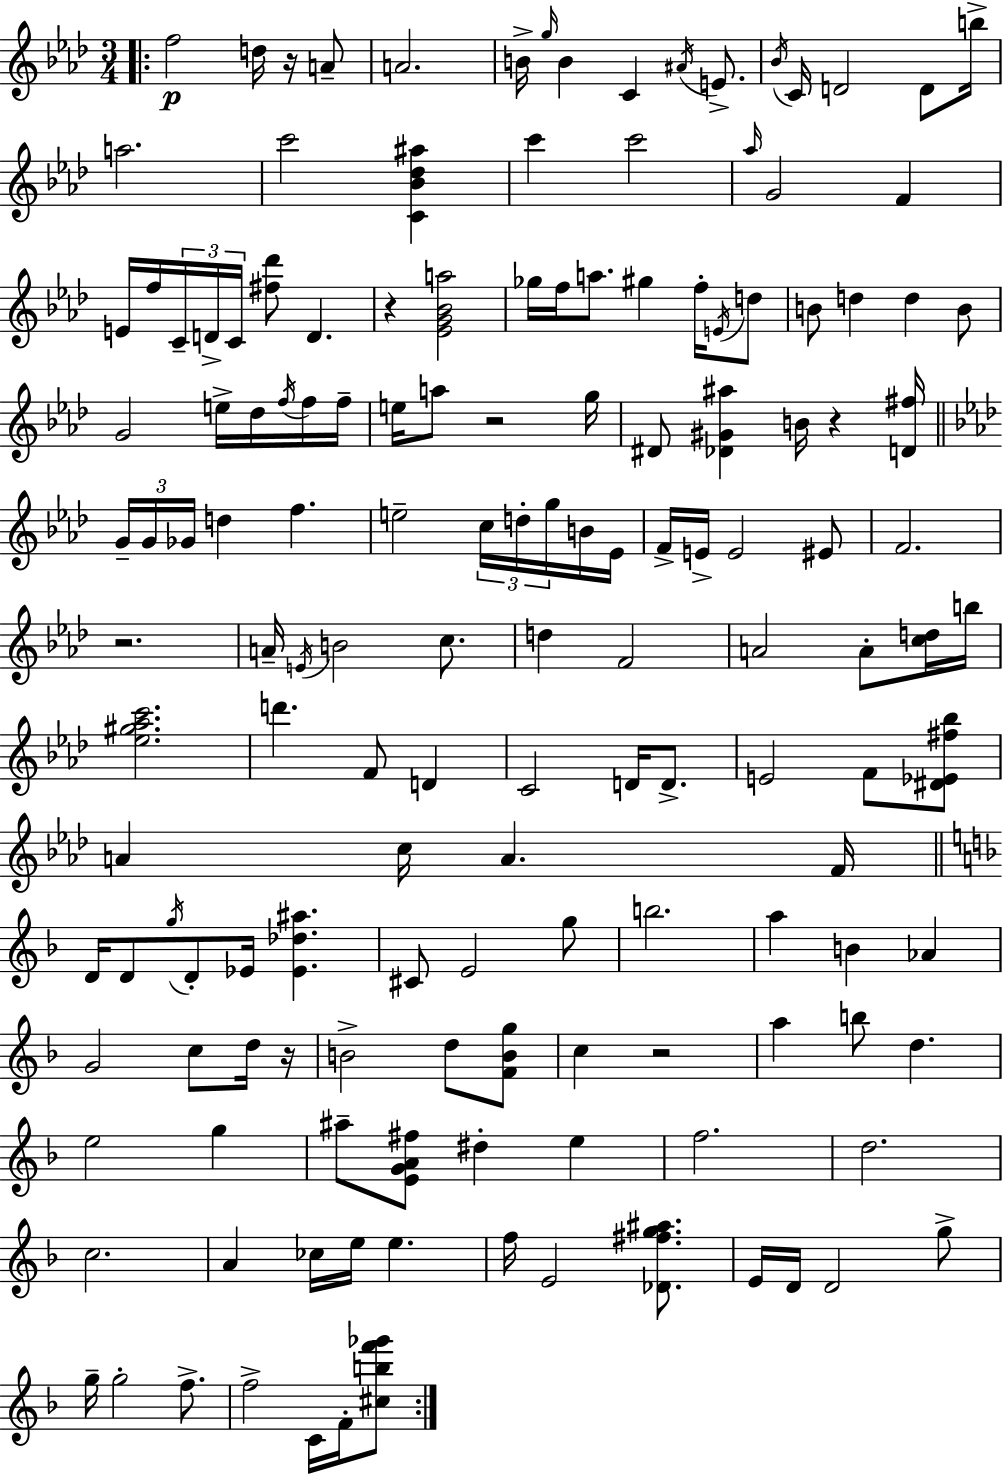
X:1
T:
M:3/4
L:1/8
K:Fm
|: !p!f4 =d/2 z/2 !tenuto!=A | =A6 | !accent!=B/2 {g/2} =B2 C2 {/^A/2} !accent!=E3/2 | {/B/2} C/2 =D4 =D !accent!=b/2 |
=a6 | c'4 [CBd^a]2 | c'2 c'4 | {a/2} G4 F2 |
=E/2 f/2 (3!tenuto!C/2 !accent!=D/2 C/2 [^f_d'] =D3 | z2 [EGB=a]4 | _g/2 f/2 =a3/2 ^g2 .f/2 {/=E/2} =d | =B =d2 =d2 =B |
G4 !accent!=e/2 d/2 {/f/2} f/2 !tenuto!f/2 | =e/2 =a z4 g/2 | ^D [_D^G^a]2 =B/2 z2 [=D^f]/2 ||
K:Ab
(3!tenuto!G/2 G/2 _G/2 =d2 f3 | !tenuto!=e4 (3c/2 .=d/2 g/2 =B/2 _E/2 | !accent!F/2 !accent!=E/2 =E4 ^E | F6 |
z6 | !tenuto!=A/2 {/=E/2} =B4 c3/2 | =d2 F4 | =A4 .=A [c=d]/2 =b/2 |
[e^gac']6 | =d'3 F =D2 | C4 =D/2 !accent!=D3/2 | =E4 F [^D_E^fb] |
=A2 c/2 =A3 F/2 ||
K:Dm
D/2 D {/g/2} .D _E/2 [_E_d^a]3 | ^C E4 g | =b6 | a2 =B2 _A2 |
G4 c d/2 z/2 | !accent!=B4 d [F=Bg] | c2 z4 | a2 =b d3 |
e4 g2 | !tenuto!^a [EG=A^f] .^d2 e2 | f6 | d6 |
c6 | A2 _c/2 e/2 e3 | f/2 E4 [_D^fg^a]3/2 | E/2 D/2 D4 !accent!g |
!tenuto!g/2 .g4 !accent!f3/2 | !accent!f4 C/2 .F/2 [^c=bf'_g'] :|